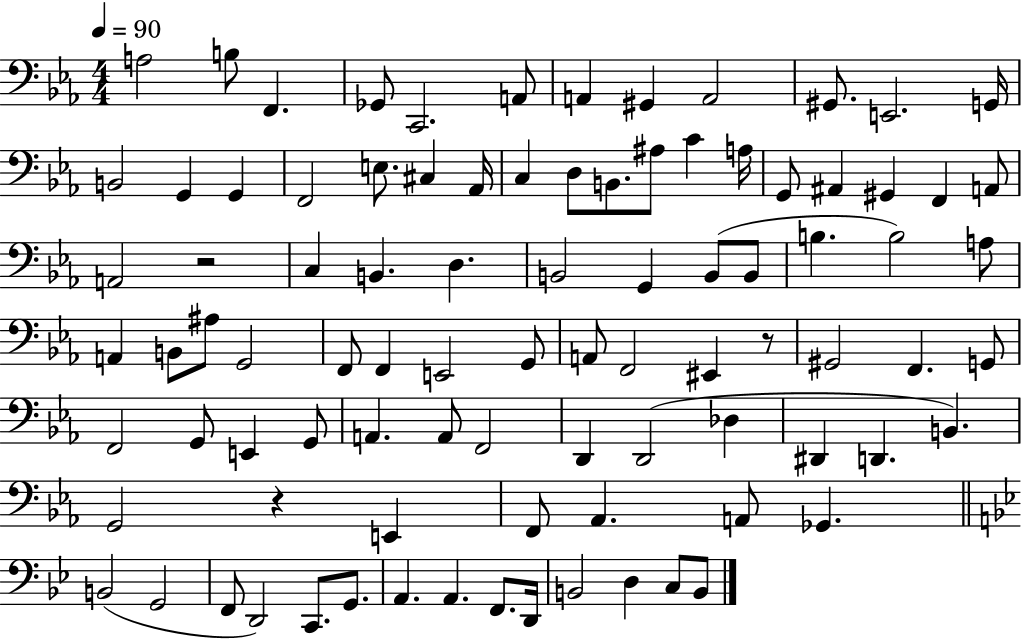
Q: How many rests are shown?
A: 3